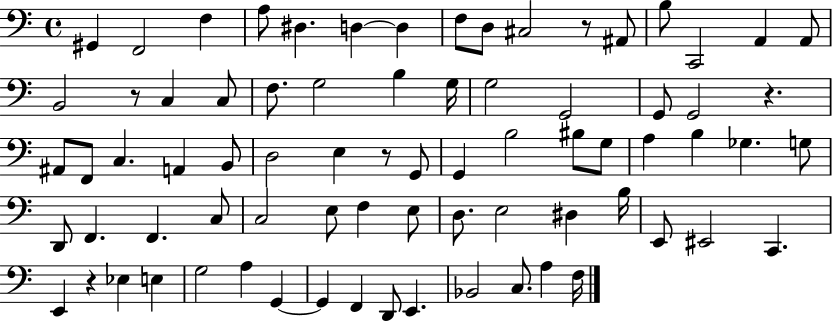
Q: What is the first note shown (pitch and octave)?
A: G#2